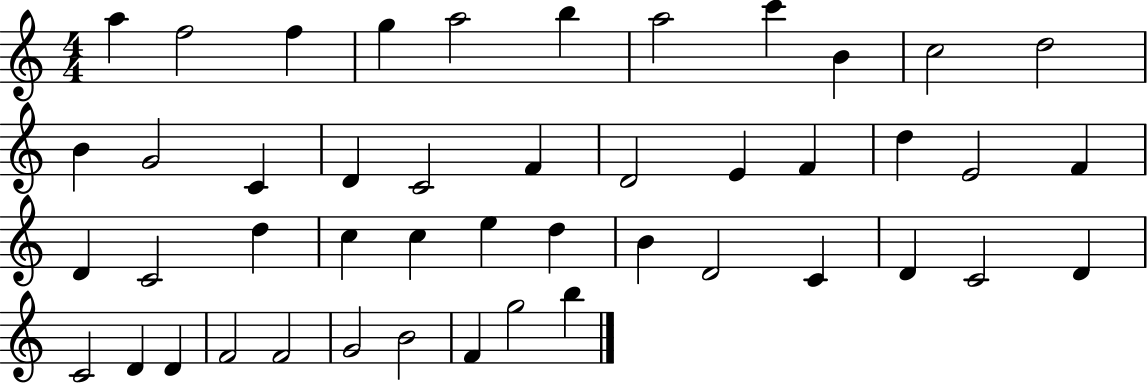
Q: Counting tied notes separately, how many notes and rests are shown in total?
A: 46